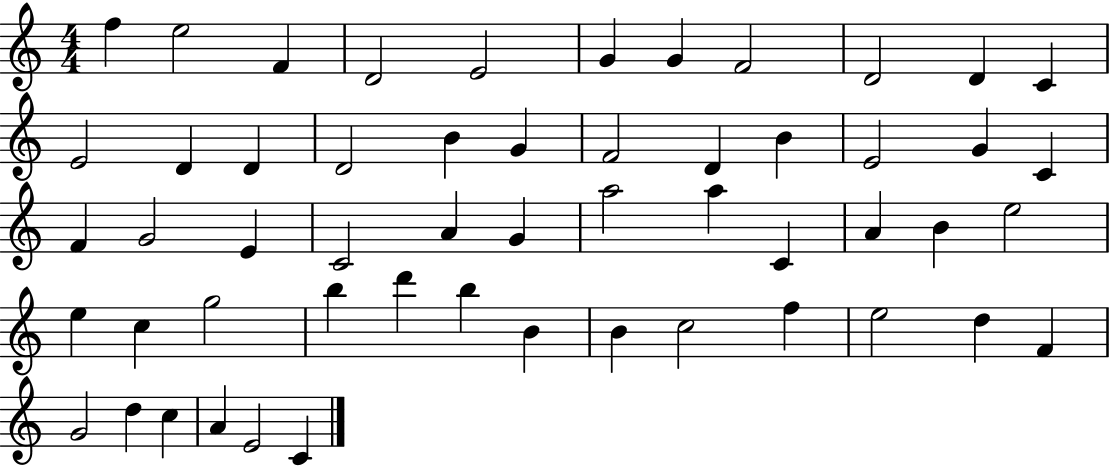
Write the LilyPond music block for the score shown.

{
  \clef treble
  \numericTimeSignature
  \time 4/4
  \key c \major
  f''4 e''2 f'4 | d'2 e'2 | g'4 g'4 f'2 | d'2 d'4 c'4 | \break e'2 d'4 d'4 | d'2 b'4 g'4 | f'2 d'4 b'4 | e'2 g'4 c'4 | \break f'4 g'2 e'4 | c'2 a'4 g'4 | a''2 a''4 c'4 | a'4 b'4 e''2 | \break e''4 c''4 g''2 | b''4 d'''4 b''4 b'4 | b'4 c''2 f''4 | e''2 d''4 f'4 | \break g'2 d''4 c''4 | a'4 e'2 c'4 | \bar "|."
}